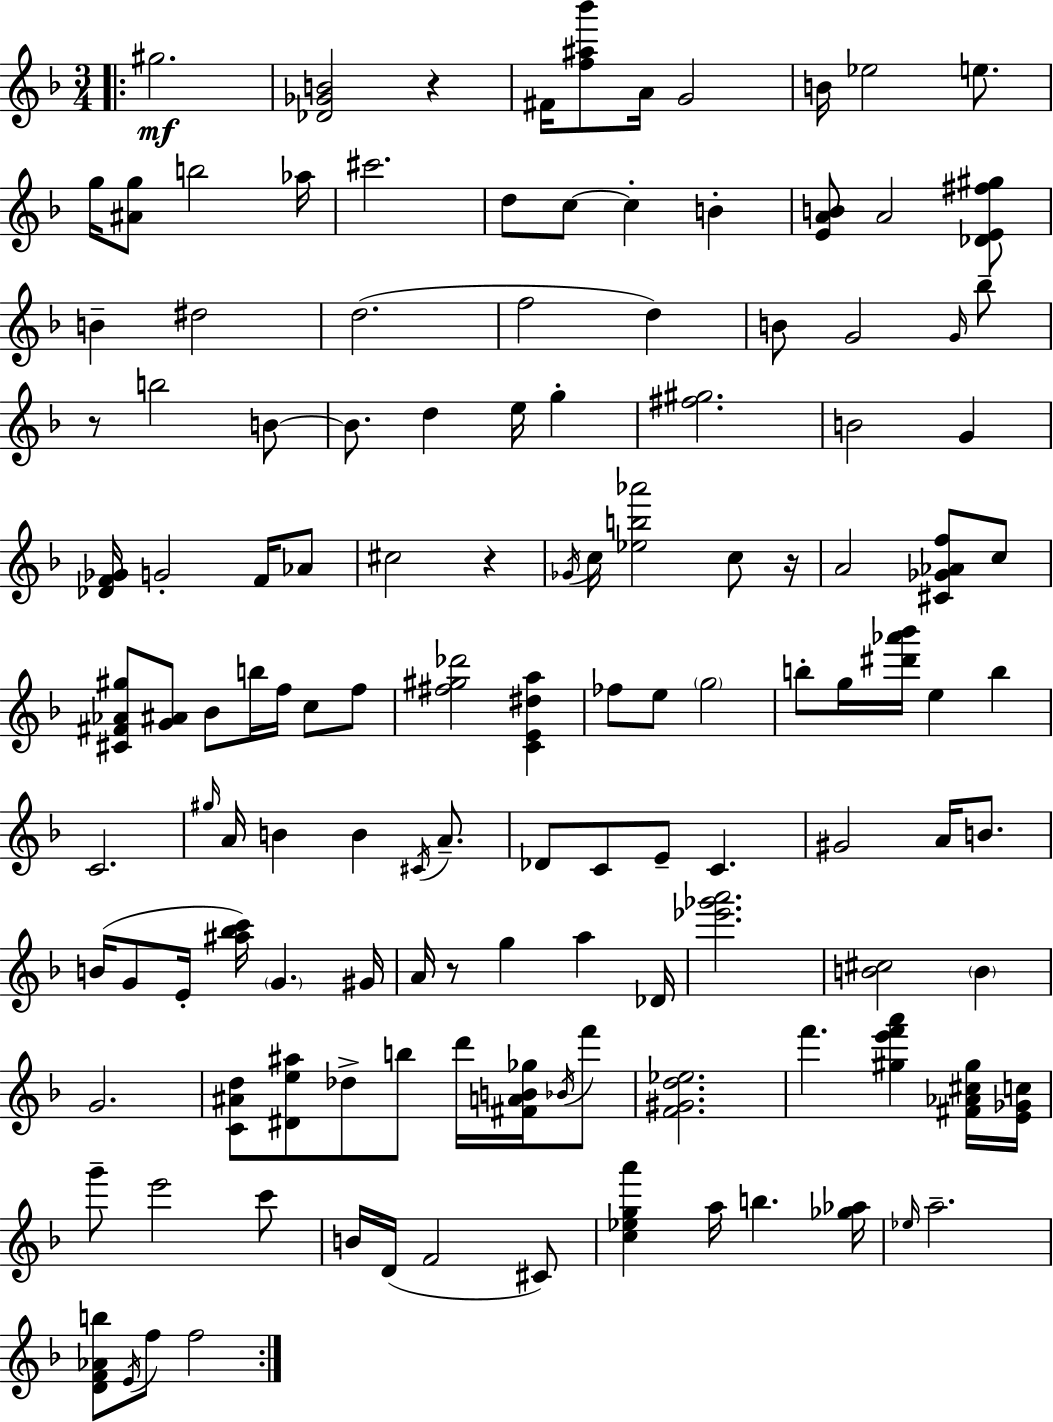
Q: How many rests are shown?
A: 5